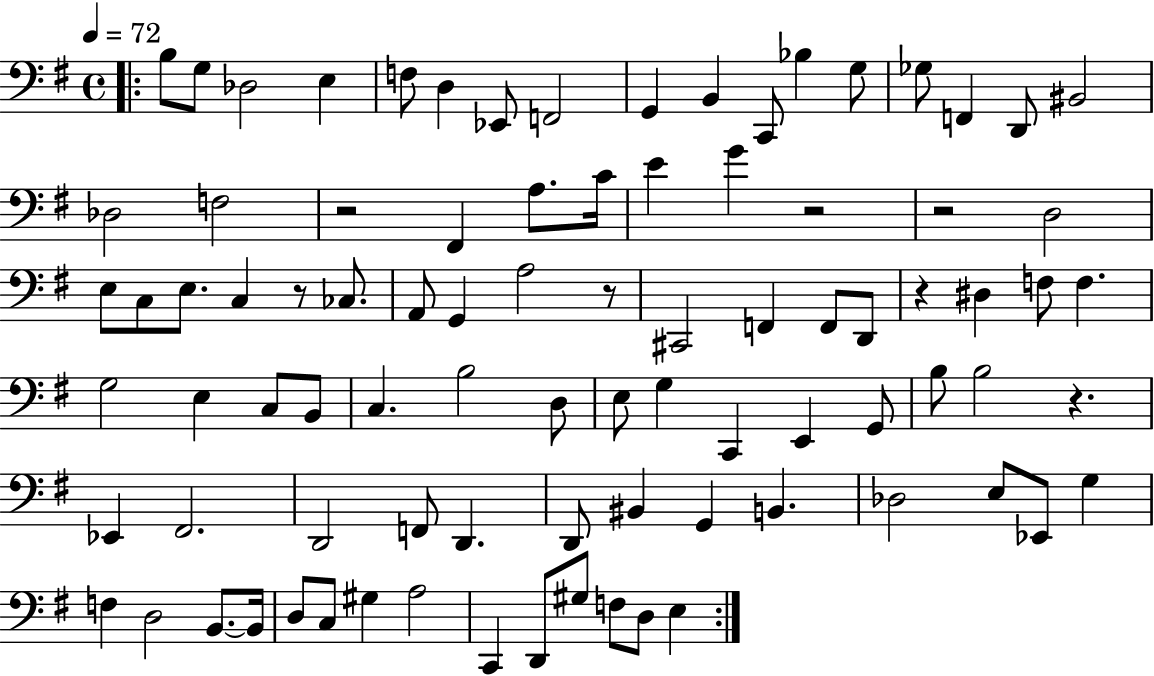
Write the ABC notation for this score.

X:1
T:
M:C
L:1/8
Q:1/4=72
K:G clef=bass
|: B, G, _D,4 E,2 | =F, D,2 _E,, =F,,4 | G,,2 B,,2 C,, _B,2 G, | _G, =F,,2 D,, ^B,,4 |
_D,4 =F,4 | z4 F,,2 A,3/2 C/2 | E2 G2 z4 | z4 D,4 |
E, C, E,3/2 C,2 z _C,3/2 | A,, G,,2 A,4 z | ^C,,4 =F,,2 =F,, D,, | z2 ^D,2 =F, =F,3 |
G,4 E,2 C, B,, | C,3 B,4 D, | E, G,2 C,,2 E,,2 G,, | B, B,4 z3 |
_E,,2 F,,6 | D,,4 =F,, D,,3 | D,, ^B,,2 G,,2 =B,,3 | _D,4 E, _E,, G,2 |
=F,2 D,4 B,,3/2- B,,/2 | D, C, ^G,2 A,4 | C,,2 D,, ^G, =F, D, E,2 :|